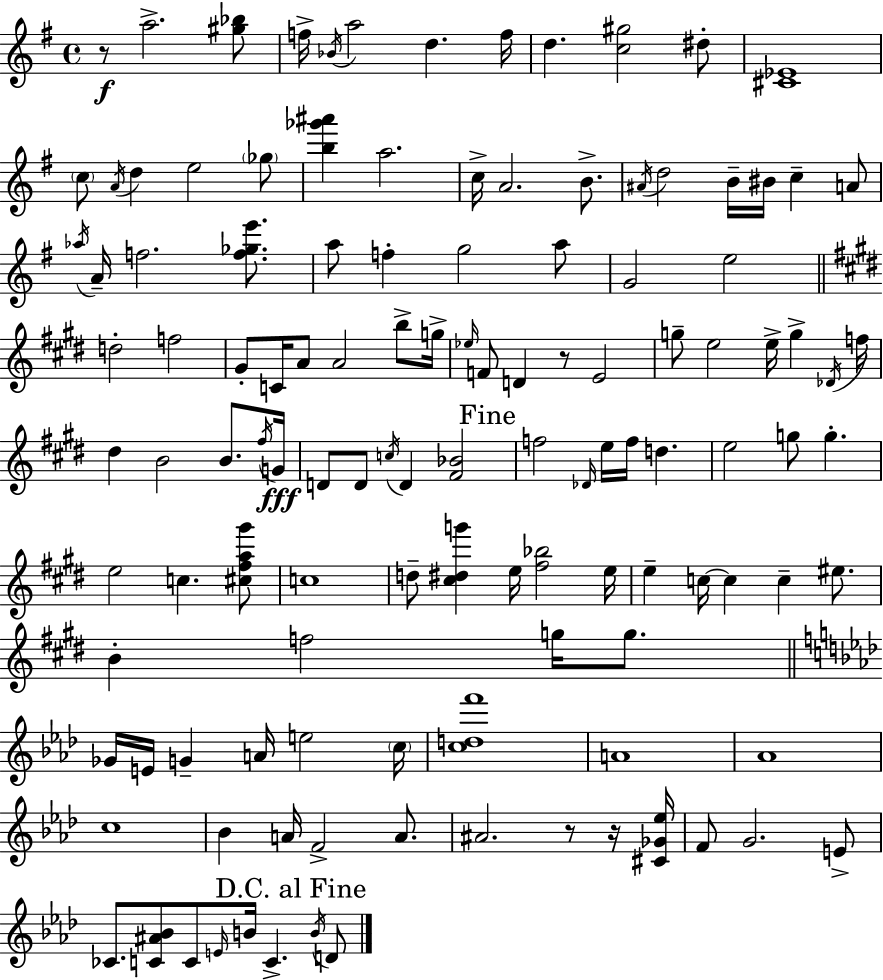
{
  \clef treble
  \time 4/4
  \defaultTimeSignature
  \key e \minor
  r8\f a''2.-> <gis'' bes''>8 | f''16-> \acciaccatura { bes'16 } a''2 d''4. f''16 | d''4. <c'' gis''>2 dis''8-. | <cis' ees'>1 | \break \parenthesize c''8 \acciaccatura { a'16 } d''4 e''2 \parenthesize ges''8 | <b'' ges''' ais'''>4 a''2. | c''16-> a'2. b'8.-> | \acciaccatura { ais'16 } d''2 b'16-- bis'16 c''4-- a'8 | \break \acciaccatura { aes''16 } a'16-- f''2. <f'' ges'' e'''>8. | a''8 f''4-. g''2 a''8 | g'2 e''2 | \bar "||" \break \key e \major d''2-. f''2 | gis'8-. c'16 a'8 a'2 b''8-> g''16-> | \grace { ees''16 } f'8 d'4 r8 e'2 | g''8-- e''2 e''16-> g''4-> \acciaccatura { des'16 } f''16 | \break dis''4 b'2 b'8. \acciaccatura { fis''16 } g'16\fff | d'8 d'8 \acciaccatura { c''16 } d'4 <fis' bes'>2 | \once \override Score.RehearsalMark.break-visibility = #begin-of-line-invisible \once \override Score.RehearsalMark.self-alignment-X = #RIGHT \mark "Fine" f''2 \grace { des'16 } e''16 f''16 d''4. | e''2 g''8 g''4.-. | \break e''2 c''4. <cis'' fis'' a'' gis'''>8 | c''1 | d''8-- <cis'' dis'' g'''>4 e''16 <fis'' bes''>2 e''16 | e''4-- c''16~ c''4 c''4-- eis''8. | \break b'4-. f''2 g''16 g''8. | \bar "||" \break \key f \minor ges'16 e'16 g'4-- a'16 e''2 \parenthesize c''16 | <c'' d'' f'''>1 | a'1 | aes'1 | \break c''1 | bes'4 a'16 f'2-> a'8. | ais'2. r8 r16 <cis' ges' ees''>16 | f'8 g'2. e'8-> | \break ces'8. <c' ais' bes'>8 c'8 \grace { e'16 } b'16 c'4.-> \acciaccatura { b'16 } d'8 | \once \override Score.RehearsalMark.break-visibility = #begin-of-line-invisible \once \override Score.RehearsalMark.self-alignment-X = #RIGHT \mark "D.C. al Fine" \bar "|."
}